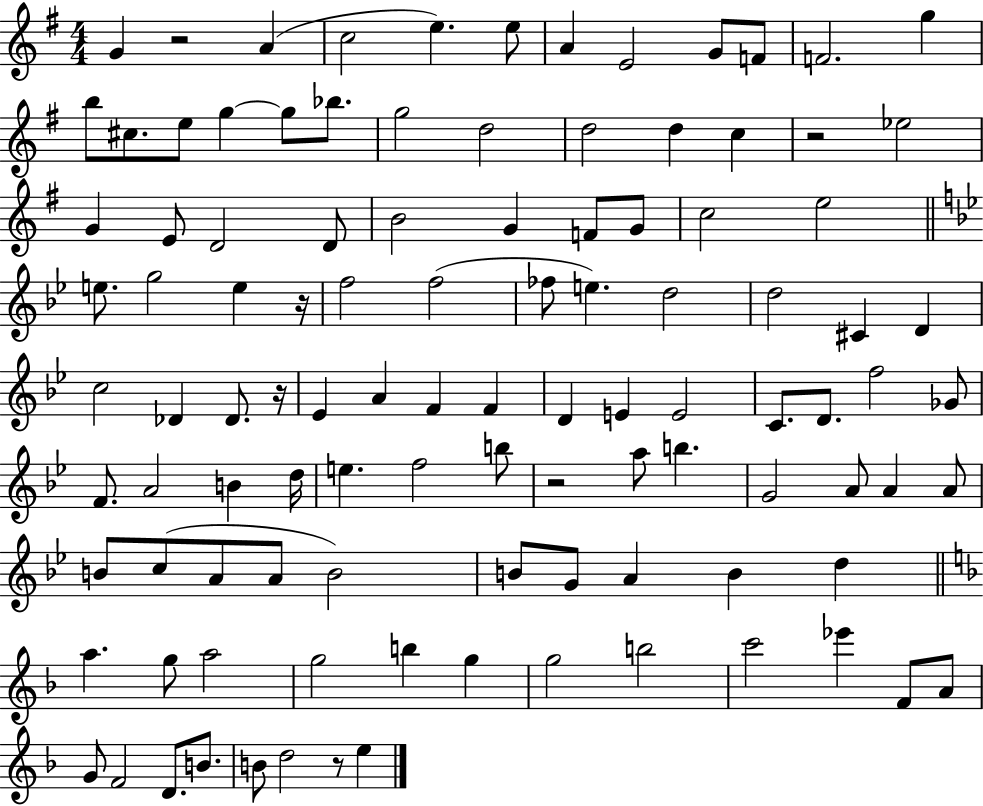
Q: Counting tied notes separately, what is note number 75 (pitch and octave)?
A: A4